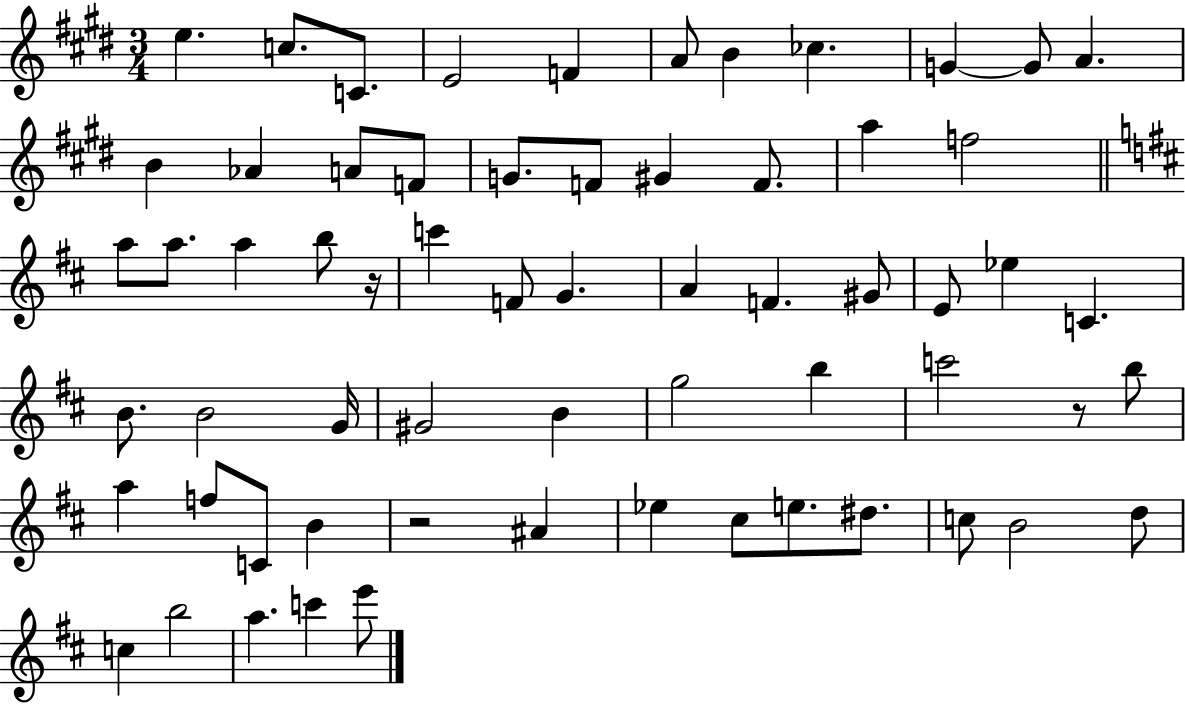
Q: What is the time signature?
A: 3/4